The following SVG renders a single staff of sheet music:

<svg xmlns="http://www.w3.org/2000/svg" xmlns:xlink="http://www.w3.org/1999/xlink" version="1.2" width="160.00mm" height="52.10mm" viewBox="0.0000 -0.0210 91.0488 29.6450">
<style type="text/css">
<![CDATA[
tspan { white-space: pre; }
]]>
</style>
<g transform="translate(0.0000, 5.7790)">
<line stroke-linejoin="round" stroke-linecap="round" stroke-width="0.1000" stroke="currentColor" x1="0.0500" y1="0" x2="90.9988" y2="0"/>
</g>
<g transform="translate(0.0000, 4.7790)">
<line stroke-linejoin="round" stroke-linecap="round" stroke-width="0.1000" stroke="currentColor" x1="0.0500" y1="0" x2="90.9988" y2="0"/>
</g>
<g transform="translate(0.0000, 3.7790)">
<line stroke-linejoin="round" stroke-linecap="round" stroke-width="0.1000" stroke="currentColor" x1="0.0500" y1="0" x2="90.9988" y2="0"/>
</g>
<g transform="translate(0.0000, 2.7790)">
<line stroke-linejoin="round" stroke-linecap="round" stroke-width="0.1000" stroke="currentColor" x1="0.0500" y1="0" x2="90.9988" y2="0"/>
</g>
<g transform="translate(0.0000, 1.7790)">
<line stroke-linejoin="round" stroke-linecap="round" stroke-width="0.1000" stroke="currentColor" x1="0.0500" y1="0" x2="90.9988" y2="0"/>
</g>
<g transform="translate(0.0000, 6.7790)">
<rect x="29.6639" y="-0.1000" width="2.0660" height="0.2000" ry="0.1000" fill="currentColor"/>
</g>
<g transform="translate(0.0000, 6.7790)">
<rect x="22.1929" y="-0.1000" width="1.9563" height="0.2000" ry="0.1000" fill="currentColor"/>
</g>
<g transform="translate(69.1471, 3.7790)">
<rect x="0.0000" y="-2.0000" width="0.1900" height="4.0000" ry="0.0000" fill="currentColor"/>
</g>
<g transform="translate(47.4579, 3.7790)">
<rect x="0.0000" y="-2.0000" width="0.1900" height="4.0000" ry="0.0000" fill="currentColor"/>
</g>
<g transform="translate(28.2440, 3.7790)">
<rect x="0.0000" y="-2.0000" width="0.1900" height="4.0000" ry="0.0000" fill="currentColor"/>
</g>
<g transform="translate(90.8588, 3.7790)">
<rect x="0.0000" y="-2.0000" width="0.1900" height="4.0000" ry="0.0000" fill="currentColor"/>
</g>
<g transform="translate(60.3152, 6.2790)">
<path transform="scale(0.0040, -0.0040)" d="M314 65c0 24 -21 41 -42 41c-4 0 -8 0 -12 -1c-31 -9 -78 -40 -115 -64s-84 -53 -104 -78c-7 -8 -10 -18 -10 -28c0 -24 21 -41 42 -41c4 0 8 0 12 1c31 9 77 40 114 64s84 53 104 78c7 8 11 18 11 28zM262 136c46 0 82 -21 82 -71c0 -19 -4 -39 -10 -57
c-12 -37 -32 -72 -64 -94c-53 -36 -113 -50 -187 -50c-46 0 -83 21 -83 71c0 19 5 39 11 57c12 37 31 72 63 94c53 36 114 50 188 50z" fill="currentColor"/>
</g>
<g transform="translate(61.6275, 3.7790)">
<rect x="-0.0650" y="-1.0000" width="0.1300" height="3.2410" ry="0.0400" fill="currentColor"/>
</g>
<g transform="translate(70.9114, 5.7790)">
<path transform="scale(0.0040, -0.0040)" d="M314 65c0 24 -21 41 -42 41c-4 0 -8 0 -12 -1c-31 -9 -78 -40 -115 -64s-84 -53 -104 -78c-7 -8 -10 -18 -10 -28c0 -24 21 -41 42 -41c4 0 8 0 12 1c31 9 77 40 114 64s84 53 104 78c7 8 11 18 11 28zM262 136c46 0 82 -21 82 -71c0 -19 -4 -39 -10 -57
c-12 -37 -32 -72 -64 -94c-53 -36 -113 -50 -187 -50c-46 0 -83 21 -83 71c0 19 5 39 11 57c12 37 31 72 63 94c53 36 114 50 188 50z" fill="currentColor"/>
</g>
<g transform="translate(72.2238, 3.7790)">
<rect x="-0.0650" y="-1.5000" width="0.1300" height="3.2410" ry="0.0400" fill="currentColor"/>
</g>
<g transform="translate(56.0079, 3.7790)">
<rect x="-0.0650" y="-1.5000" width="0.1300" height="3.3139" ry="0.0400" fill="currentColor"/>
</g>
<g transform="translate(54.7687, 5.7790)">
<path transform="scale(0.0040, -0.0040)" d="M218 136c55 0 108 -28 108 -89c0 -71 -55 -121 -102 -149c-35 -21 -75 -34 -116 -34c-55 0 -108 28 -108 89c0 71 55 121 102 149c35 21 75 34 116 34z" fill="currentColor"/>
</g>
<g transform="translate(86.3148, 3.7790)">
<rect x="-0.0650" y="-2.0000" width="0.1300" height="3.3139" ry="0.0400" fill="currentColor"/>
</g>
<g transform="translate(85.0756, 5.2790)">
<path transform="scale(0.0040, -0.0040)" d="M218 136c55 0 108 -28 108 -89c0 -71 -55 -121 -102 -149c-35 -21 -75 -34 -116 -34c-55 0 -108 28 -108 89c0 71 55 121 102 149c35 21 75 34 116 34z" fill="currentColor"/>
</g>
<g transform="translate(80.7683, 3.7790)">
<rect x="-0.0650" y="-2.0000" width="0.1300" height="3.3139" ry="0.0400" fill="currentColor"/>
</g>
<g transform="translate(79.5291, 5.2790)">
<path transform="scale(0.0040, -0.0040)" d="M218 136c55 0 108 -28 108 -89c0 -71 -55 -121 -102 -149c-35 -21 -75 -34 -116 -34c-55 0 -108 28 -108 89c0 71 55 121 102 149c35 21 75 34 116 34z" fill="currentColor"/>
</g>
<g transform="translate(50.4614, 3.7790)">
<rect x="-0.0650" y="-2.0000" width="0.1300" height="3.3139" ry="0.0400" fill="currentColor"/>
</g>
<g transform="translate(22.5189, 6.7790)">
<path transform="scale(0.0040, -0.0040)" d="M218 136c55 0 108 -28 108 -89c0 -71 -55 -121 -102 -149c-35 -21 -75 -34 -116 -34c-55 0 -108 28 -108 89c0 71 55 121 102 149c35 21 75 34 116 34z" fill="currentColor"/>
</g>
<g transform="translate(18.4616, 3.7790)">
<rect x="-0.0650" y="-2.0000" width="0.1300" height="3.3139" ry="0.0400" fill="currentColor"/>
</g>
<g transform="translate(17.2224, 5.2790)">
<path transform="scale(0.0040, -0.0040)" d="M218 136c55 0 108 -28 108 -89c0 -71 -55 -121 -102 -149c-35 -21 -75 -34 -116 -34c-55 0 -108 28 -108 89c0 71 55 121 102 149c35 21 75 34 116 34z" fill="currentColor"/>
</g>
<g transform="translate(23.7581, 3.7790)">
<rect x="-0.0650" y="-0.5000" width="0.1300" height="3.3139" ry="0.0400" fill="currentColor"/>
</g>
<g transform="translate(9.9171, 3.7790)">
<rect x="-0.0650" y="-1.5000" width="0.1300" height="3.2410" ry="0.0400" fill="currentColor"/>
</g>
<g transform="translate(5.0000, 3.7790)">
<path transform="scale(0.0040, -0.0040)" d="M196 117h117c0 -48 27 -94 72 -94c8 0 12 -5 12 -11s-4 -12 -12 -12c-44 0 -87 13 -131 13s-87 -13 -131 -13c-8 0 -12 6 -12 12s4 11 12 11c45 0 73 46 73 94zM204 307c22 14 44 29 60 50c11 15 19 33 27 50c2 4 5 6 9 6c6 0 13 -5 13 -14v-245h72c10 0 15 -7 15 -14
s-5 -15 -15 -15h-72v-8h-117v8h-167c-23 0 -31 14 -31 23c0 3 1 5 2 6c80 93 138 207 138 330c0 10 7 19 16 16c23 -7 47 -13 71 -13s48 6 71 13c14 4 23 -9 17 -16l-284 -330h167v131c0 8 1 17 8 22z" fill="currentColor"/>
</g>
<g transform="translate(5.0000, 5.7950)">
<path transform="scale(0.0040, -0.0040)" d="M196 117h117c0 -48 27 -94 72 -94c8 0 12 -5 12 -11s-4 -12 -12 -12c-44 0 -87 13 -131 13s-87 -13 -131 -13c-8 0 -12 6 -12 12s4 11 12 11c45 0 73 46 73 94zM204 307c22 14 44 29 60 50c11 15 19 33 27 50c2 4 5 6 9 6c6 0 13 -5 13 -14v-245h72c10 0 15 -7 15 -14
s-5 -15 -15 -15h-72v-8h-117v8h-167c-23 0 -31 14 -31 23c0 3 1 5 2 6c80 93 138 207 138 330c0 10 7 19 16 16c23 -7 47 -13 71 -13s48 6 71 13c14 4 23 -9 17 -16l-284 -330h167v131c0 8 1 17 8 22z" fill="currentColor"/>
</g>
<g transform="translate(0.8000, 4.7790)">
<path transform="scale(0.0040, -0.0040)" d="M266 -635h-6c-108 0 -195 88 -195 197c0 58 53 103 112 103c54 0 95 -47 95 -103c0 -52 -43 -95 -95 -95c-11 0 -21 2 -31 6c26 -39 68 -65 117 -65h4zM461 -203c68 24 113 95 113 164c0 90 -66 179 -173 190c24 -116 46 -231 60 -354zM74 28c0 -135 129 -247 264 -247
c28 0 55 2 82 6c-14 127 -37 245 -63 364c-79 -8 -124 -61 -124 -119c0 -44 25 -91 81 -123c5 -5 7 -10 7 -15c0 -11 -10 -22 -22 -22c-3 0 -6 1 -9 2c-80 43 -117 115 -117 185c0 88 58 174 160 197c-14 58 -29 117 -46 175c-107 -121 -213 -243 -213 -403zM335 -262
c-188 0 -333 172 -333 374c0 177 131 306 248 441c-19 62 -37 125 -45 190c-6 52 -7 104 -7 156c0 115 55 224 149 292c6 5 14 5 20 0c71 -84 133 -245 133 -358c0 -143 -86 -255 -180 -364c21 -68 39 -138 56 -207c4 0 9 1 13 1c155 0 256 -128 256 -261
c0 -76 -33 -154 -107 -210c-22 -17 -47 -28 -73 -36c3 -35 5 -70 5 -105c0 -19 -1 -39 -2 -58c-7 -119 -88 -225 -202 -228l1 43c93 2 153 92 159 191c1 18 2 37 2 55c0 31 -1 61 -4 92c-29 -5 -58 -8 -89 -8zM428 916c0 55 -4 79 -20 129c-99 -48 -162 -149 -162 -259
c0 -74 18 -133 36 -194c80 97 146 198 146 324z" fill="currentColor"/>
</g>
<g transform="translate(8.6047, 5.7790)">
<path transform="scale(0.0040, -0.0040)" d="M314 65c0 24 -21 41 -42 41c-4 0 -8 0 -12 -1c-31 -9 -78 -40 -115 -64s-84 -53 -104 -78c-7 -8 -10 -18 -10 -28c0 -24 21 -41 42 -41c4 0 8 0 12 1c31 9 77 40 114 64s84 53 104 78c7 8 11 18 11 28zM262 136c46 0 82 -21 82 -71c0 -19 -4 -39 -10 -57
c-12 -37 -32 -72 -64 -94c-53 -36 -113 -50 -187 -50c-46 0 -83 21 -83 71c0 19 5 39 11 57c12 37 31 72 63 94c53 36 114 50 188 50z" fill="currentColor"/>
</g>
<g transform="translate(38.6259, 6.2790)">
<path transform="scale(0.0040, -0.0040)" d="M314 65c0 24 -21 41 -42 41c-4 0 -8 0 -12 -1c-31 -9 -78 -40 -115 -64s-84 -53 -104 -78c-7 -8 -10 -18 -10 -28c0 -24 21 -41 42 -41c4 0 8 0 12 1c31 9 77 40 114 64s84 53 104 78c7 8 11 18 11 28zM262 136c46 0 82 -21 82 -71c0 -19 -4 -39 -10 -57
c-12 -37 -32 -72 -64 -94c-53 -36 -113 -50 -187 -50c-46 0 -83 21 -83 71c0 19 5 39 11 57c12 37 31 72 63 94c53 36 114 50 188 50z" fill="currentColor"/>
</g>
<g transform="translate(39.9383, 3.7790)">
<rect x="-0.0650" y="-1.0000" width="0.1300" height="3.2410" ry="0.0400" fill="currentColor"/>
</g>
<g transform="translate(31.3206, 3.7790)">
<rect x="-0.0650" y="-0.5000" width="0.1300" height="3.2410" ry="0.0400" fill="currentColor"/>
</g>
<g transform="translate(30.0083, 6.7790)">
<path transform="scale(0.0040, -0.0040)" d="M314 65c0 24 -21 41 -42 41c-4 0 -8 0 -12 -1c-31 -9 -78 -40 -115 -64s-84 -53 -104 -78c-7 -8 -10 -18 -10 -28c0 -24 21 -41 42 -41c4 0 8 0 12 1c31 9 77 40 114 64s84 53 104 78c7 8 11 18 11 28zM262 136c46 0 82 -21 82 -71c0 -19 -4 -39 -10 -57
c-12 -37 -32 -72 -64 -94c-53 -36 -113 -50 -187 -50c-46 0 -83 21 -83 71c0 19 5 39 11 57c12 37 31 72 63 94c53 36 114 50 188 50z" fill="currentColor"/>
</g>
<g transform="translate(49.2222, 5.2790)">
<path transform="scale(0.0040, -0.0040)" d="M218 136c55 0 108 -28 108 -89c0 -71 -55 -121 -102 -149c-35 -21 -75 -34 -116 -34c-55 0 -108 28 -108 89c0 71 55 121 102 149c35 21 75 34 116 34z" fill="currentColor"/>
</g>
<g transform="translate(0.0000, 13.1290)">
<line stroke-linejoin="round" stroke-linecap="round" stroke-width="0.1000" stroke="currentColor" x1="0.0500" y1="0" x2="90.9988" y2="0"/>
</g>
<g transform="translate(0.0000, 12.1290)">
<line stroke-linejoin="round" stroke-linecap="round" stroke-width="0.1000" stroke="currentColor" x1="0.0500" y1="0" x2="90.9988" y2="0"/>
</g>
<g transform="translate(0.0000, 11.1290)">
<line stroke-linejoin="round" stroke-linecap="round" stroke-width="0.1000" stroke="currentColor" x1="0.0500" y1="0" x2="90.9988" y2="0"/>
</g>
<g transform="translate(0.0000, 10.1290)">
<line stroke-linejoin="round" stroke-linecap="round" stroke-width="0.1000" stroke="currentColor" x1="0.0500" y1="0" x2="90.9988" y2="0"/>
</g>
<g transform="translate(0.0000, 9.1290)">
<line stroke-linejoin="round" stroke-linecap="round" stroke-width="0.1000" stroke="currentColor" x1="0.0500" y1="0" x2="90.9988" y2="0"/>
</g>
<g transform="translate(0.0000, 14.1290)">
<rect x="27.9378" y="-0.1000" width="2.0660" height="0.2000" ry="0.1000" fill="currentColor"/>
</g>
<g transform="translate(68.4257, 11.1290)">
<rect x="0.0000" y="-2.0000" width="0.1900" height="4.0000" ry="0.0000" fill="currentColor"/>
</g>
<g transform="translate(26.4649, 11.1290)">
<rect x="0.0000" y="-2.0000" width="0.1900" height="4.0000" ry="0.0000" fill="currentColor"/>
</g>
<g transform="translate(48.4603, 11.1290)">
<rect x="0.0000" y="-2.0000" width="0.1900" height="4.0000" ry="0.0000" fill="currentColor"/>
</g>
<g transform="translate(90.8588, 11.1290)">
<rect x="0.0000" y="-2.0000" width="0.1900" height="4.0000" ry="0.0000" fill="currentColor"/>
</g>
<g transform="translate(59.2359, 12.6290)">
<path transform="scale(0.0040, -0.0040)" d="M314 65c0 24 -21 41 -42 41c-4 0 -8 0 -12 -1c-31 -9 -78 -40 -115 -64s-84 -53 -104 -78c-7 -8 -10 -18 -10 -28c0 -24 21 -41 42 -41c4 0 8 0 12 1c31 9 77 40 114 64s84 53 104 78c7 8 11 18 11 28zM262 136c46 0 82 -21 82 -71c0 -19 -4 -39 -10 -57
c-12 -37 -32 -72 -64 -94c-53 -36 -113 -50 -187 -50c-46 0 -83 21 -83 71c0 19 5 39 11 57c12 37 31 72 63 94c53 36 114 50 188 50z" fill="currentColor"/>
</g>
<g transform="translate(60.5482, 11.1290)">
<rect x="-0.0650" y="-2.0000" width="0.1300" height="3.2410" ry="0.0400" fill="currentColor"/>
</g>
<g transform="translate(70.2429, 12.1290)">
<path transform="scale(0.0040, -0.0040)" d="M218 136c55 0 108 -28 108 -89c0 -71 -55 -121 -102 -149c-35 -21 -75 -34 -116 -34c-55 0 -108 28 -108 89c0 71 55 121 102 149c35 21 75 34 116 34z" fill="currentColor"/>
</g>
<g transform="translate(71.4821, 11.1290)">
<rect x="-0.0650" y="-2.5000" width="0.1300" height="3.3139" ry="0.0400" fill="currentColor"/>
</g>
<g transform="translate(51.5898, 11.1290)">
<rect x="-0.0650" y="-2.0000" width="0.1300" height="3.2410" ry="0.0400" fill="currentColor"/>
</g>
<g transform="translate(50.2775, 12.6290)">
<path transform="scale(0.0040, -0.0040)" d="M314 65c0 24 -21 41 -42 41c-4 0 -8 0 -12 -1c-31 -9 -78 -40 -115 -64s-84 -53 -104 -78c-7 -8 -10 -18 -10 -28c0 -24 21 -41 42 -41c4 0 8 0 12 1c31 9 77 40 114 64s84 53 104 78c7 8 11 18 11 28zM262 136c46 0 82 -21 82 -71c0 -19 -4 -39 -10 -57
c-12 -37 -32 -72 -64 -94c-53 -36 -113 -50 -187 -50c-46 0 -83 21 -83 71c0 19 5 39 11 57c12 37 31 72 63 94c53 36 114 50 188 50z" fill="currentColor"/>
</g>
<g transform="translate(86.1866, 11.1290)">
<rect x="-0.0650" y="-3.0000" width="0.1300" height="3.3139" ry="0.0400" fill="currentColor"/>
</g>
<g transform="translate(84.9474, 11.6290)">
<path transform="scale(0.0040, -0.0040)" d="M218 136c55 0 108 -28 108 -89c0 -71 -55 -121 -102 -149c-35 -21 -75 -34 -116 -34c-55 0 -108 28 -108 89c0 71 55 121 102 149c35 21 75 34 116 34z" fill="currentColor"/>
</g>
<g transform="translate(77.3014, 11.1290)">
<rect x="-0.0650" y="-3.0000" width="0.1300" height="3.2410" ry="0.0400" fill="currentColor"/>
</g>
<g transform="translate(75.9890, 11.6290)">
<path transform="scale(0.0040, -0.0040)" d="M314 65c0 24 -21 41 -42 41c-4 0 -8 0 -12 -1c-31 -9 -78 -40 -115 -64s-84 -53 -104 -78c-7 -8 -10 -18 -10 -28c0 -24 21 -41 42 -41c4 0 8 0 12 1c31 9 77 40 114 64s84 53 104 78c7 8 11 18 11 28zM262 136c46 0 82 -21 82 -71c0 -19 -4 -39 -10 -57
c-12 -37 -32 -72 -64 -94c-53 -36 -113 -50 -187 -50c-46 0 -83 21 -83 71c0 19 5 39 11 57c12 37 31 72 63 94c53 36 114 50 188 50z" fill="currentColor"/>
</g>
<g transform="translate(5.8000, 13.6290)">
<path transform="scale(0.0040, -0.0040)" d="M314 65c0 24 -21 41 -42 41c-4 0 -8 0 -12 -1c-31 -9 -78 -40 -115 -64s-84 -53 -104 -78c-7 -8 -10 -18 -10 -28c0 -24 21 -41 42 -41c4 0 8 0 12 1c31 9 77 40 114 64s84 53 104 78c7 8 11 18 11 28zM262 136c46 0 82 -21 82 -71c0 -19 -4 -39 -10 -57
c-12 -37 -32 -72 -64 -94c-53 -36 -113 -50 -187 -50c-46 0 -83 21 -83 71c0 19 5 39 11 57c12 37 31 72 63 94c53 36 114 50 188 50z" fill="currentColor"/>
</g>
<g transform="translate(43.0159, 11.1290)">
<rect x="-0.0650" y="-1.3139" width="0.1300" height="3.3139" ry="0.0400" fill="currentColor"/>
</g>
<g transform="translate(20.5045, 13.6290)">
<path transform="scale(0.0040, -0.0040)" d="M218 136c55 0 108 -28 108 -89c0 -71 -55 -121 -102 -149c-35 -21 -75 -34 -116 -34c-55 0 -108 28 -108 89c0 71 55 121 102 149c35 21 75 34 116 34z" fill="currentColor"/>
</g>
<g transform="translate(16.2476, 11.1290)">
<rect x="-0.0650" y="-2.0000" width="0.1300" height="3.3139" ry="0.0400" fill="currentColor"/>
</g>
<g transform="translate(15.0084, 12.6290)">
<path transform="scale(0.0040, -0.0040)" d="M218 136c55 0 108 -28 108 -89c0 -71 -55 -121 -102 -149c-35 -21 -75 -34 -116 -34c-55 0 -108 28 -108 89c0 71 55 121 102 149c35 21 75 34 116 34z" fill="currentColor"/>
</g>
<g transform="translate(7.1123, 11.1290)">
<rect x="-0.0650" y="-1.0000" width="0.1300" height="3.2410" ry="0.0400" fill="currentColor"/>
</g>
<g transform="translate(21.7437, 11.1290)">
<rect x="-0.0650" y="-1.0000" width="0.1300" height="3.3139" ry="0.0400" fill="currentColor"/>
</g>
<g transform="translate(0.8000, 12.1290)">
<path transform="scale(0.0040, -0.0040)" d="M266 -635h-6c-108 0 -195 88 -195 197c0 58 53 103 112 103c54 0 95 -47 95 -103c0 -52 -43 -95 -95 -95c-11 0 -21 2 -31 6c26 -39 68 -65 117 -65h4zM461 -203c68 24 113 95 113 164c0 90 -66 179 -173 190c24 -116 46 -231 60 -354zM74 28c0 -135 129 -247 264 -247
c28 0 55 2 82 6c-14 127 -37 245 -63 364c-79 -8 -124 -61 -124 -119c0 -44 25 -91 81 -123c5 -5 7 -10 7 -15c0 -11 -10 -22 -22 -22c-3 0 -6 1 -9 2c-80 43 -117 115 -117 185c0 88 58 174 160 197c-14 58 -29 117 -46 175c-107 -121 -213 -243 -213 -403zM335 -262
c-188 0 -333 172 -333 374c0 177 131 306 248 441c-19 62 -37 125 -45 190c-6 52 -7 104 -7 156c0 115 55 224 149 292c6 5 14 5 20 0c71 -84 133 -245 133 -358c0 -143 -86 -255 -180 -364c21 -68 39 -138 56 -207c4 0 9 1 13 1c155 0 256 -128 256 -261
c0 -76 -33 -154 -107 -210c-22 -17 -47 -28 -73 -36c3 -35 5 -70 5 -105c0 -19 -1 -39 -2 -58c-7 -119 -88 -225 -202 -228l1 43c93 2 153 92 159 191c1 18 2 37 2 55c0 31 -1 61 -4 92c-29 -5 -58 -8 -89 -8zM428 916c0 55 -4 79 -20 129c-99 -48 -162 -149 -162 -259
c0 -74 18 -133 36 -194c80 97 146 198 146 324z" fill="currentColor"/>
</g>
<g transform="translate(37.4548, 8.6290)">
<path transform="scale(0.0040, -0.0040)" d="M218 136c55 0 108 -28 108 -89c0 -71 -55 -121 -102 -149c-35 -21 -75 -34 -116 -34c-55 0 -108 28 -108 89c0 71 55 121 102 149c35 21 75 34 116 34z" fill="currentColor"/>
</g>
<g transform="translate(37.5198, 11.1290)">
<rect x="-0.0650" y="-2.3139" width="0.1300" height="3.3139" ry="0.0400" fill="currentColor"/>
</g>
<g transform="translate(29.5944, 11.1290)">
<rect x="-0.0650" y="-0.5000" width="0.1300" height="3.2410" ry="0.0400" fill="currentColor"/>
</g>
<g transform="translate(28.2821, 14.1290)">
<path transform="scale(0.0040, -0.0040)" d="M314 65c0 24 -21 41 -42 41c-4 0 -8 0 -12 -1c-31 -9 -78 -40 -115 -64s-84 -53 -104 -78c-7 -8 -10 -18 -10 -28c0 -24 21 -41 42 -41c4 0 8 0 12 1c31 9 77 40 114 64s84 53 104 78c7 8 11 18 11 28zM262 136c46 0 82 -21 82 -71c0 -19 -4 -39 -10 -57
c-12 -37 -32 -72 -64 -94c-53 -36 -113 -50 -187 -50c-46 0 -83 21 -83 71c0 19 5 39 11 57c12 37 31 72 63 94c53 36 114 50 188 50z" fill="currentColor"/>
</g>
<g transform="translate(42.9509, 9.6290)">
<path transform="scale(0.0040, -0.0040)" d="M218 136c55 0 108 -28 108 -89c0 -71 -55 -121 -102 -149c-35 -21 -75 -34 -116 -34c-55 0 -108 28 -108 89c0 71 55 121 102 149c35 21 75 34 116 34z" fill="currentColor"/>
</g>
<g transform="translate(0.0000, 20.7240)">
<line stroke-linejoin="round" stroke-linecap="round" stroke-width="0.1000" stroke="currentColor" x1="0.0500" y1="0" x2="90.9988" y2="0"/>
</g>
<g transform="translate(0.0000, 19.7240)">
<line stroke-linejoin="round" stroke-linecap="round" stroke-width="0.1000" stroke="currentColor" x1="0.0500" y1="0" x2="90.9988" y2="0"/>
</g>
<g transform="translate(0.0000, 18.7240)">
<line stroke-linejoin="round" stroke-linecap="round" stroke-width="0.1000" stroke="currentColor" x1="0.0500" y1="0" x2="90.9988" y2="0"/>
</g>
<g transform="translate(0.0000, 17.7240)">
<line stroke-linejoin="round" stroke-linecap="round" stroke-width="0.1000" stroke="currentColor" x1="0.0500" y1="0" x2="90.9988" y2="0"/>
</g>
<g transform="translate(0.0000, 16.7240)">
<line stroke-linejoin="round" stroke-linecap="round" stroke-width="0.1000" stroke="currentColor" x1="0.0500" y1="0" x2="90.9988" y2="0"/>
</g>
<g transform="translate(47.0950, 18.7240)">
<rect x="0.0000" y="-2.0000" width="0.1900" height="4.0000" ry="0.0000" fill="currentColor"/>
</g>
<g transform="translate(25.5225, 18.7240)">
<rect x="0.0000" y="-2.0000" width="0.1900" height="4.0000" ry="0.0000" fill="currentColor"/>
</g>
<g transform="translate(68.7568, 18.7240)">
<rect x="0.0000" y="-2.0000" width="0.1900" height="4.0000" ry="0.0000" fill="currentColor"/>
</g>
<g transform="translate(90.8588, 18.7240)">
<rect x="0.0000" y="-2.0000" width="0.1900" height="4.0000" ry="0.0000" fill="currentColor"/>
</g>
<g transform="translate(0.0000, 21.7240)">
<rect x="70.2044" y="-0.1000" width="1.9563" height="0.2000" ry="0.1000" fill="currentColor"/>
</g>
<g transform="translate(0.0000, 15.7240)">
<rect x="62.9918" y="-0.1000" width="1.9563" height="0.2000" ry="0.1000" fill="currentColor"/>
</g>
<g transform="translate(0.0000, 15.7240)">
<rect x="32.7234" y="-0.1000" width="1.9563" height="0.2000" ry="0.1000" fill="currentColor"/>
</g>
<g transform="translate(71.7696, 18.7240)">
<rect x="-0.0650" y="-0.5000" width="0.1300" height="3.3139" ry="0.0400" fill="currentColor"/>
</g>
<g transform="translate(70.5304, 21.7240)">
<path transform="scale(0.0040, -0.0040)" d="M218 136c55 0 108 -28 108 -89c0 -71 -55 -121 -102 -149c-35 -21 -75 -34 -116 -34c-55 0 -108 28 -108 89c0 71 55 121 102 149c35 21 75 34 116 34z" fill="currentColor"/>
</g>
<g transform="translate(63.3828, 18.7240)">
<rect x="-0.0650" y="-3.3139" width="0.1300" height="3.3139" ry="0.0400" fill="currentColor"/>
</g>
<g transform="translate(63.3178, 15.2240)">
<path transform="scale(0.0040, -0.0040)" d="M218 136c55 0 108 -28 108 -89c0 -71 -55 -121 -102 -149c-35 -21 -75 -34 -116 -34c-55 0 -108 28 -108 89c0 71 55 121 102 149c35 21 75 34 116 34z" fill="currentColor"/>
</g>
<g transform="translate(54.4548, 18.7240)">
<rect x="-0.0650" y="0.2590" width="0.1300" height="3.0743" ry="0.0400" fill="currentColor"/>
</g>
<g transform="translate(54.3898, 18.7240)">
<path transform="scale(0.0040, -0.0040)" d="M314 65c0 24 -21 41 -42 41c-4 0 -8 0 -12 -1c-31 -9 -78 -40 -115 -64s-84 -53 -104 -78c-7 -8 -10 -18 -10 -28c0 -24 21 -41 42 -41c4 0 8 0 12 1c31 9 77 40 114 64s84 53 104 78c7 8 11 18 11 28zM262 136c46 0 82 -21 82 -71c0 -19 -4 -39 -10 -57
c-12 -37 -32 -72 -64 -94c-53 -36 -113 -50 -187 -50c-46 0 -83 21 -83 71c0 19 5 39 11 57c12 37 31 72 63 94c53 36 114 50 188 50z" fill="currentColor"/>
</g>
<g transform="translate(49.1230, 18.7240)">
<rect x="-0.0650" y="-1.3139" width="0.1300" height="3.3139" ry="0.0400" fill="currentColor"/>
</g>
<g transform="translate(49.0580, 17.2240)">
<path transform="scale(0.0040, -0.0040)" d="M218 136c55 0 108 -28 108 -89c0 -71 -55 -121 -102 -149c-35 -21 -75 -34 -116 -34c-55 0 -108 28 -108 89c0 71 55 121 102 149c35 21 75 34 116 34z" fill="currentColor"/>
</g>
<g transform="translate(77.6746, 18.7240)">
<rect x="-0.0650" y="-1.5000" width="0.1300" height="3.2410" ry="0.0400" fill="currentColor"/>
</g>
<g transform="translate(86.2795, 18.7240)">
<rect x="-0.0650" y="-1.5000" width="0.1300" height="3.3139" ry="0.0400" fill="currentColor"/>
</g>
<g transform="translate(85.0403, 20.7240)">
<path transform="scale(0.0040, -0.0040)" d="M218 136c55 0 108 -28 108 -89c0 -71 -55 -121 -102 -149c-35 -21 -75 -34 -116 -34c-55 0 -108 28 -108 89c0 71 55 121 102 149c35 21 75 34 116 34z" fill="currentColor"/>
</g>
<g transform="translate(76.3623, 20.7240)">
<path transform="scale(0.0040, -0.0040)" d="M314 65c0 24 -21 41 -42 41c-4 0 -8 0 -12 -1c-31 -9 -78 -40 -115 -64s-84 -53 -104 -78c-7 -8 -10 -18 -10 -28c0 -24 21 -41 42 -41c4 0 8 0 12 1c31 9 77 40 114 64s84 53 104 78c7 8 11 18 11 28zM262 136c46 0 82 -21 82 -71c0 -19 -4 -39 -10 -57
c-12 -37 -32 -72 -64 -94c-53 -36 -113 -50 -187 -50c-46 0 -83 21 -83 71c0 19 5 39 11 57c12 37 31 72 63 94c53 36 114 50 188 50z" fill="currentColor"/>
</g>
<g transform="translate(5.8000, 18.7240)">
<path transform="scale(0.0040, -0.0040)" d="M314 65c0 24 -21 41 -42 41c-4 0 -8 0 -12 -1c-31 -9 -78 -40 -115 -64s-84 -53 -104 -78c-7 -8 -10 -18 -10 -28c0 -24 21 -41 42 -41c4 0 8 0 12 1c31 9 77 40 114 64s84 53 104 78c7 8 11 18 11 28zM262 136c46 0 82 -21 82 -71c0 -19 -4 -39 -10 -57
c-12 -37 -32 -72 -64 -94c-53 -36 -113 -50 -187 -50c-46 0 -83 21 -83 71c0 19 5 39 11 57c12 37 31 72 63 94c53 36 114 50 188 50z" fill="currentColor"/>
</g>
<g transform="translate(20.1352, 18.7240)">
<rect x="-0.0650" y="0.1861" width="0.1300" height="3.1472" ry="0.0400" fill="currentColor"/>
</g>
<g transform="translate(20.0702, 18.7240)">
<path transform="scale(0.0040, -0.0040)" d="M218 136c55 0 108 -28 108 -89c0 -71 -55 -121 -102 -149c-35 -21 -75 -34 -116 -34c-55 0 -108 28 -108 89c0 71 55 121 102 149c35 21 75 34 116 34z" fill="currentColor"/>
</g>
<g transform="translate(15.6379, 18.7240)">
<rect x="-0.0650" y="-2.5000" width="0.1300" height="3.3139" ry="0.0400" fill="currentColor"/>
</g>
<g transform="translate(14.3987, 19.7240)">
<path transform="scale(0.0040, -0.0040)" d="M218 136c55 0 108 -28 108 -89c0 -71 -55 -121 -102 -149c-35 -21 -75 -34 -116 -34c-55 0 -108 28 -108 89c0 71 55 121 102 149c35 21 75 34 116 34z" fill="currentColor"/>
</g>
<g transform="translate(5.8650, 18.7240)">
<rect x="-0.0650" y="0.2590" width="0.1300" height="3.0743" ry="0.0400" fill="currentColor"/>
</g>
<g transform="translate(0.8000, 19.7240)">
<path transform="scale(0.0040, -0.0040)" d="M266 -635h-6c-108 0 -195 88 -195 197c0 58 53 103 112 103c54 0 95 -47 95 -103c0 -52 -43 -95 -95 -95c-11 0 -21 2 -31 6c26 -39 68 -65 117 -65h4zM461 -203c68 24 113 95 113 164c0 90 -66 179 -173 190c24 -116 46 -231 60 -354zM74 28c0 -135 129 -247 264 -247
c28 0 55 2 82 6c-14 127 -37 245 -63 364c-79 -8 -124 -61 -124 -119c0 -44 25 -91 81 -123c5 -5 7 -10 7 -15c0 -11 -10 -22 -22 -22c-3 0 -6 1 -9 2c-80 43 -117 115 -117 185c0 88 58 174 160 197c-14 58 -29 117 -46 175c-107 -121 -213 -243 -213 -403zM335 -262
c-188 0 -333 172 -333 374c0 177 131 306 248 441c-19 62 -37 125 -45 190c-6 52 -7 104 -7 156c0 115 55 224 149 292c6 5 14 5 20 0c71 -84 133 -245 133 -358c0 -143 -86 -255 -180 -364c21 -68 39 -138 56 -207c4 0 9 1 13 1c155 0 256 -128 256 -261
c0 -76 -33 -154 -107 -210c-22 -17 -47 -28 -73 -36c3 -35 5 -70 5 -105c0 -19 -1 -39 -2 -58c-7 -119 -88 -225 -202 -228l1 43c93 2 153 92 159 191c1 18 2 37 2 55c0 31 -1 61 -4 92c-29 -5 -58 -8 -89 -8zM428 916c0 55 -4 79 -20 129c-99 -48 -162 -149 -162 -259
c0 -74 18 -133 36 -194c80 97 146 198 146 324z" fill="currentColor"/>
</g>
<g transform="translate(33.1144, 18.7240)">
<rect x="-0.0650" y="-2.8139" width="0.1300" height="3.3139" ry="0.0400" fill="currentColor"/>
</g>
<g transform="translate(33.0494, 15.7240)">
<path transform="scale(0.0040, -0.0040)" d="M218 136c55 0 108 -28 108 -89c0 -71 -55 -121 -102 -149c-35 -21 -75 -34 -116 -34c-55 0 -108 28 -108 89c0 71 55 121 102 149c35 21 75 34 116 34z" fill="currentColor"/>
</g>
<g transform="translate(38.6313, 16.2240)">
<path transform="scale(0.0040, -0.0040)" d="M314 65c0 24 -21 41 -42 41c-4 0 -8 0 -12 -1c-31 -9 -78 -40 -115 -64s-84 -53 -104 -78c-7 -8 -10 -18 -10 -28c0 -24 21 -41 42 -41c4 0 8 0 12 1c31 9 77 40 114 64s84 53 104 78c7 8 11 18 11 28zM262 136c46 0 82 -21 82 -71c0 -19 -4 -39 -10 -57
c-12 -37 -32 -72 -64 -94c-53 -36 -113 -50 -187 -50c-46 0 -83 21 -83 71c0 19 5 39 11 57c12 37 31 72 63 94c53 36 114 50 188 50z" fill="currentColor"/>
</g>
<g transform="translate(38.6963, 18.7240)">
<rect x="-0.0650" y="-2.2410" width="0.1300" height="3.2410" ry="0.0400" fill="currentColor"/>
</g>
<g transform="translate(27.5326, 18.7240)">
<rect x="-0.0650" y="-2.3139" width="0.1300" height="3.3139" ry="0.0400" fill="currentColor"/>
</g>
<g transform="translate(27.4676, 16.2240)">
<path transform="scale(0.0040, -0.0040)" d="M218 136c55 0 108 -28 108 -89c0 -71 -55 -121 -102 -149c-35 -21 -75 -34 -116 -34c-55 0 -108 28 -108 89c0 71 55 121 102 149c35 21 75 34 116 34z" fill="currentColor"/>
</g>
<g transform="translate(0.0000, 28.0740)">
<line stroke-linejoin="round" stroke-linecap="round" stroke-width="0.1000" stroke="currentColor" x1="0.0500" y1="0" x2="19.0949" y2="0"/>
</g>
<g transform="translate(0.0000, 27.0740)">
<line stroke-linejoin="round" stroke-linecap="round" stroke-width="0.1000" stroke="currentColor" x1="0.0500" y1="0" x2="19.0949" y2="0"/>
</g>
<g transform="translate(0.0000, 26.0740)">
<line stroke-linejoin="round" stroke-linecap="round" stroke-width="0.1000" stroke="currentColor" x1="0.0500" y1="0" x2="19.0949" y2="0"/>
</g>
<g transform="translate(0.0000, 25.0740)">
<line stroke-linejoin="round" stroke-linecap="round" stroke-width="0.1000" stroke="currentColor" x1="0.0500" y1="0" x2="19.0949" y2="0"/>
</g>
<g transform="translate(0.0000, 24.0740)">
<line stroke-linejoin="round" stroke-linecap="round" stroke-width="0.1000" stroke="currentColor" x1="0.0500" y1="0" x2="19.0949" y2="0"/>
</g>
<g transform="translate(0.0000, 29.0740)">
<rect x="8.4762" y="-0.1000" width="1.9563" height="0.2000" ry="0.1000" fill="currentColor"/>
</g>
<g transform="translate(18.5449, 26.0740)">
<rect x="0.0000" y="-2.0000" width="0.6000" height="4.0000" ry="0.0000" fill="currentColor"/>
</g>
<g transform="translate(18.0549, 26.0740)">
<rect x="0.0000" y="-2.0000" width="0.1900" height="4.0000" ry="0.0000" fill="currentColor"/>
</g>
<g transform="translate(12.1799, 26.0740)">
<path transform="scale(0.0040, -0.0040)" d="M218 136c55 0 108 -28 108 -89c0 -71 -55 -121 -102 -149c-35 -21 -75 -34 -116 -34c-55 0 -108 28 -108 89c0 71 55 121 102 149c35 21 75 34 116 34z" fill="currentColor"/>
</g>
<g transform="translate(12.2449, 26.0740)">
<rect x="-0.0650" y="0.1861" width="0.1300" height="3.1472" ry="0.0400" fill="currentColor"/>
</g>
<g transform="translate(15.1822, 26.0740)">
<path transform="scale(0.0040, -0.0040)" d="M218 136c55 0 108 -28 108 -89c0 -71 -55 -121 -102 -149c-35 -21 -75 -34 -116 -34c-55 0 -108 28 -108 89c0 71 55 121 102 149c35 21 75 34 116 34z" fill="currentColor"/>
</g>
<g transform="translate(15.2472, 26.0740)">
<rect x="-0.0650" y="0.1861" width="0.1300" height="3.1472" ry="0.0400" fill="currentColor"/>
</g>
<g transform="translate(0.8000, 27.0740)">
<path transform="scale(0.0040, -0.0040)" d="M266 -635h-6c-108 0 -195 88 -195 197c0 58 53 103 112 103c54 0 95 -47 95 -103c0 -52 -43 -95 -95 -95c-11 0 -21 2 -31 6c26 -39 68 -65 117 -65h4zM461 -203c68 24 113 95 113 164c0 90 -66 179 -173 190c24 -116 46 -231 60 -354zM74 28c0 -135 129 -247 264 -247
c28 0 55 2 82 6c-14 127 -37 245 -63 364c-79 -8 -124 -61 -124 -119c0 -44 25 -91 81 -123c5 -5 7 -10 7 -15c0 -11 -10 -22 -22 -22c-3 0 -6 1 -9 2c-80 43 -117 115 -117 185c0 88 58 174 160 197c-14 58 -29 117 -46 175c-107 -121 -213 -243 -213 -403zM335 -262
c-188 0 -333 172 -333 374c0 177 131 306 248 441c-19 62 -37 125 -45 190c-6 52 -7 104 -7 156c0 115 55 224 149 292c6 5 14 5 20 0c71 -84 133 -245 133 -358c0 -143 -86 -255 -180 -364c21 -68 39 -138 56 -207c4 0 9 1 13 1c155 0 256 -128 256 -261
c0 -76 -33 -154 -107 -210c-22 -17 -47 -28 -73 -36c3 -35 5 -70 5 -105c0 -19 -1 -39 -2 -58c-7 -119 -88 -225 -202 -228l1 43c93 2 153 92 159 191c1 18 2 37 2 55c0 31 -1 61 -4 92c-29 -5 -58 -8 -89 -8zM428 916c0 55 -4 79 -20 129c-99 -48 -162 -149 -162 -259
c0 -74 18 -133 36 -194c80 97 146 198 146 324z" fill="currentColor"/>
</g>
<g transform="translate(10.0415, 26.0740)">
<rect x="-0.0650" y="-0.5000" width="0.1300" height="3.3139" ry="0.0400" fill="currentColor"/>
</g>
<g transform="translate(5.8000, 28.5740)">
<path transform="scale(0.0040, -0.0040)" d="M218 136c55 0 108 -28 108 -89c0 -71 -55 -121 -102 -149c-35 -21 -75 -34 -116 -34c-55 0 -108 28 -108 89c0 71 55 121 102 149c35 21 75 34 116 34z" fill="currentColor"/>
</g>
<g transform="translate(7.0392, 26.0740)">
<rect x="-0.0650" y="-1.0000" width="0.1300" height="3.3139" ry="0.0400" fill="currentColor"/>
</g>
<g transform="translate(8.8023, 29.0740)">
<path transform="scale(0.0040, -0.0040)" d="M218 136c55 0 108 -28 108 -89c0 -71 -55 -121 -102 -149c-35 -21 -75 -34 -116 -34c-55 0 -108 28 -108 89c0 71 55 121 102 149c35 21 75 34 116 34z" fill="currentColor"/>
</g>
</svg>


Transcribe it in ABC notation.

X:1
T:
M:4/4
L:1/8
K:C
E4 F2 C2 | C4 D4 | F2 E2 D4 | E4 F2 F2 |
D4 F2 D2 | C4 g2 e2 | F4 F4 | G2 A4 A2 |
B4 G2 B2 | g2 a2 g4 | e2 B4 b2 | C2 E4 E2 |
D2 C2 B2 B2 |]